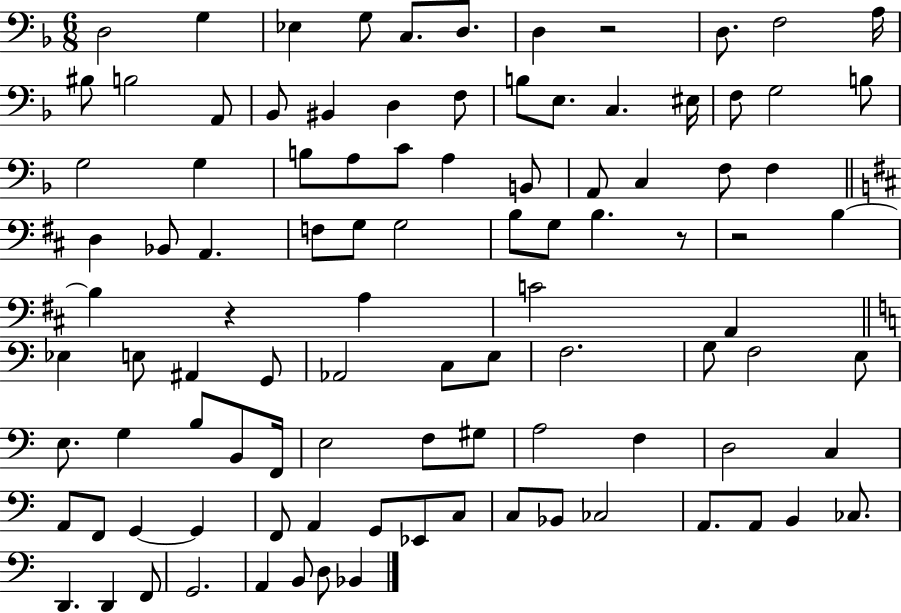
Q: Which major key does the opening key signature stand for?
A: F major